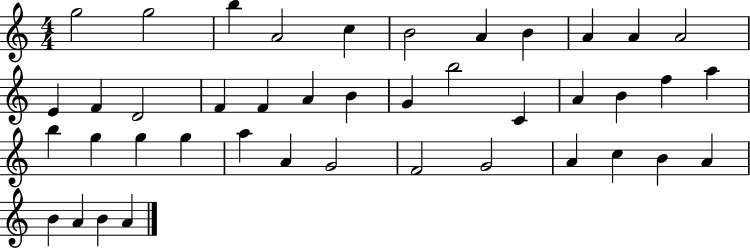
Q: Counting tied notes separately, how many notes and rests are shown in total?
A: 42